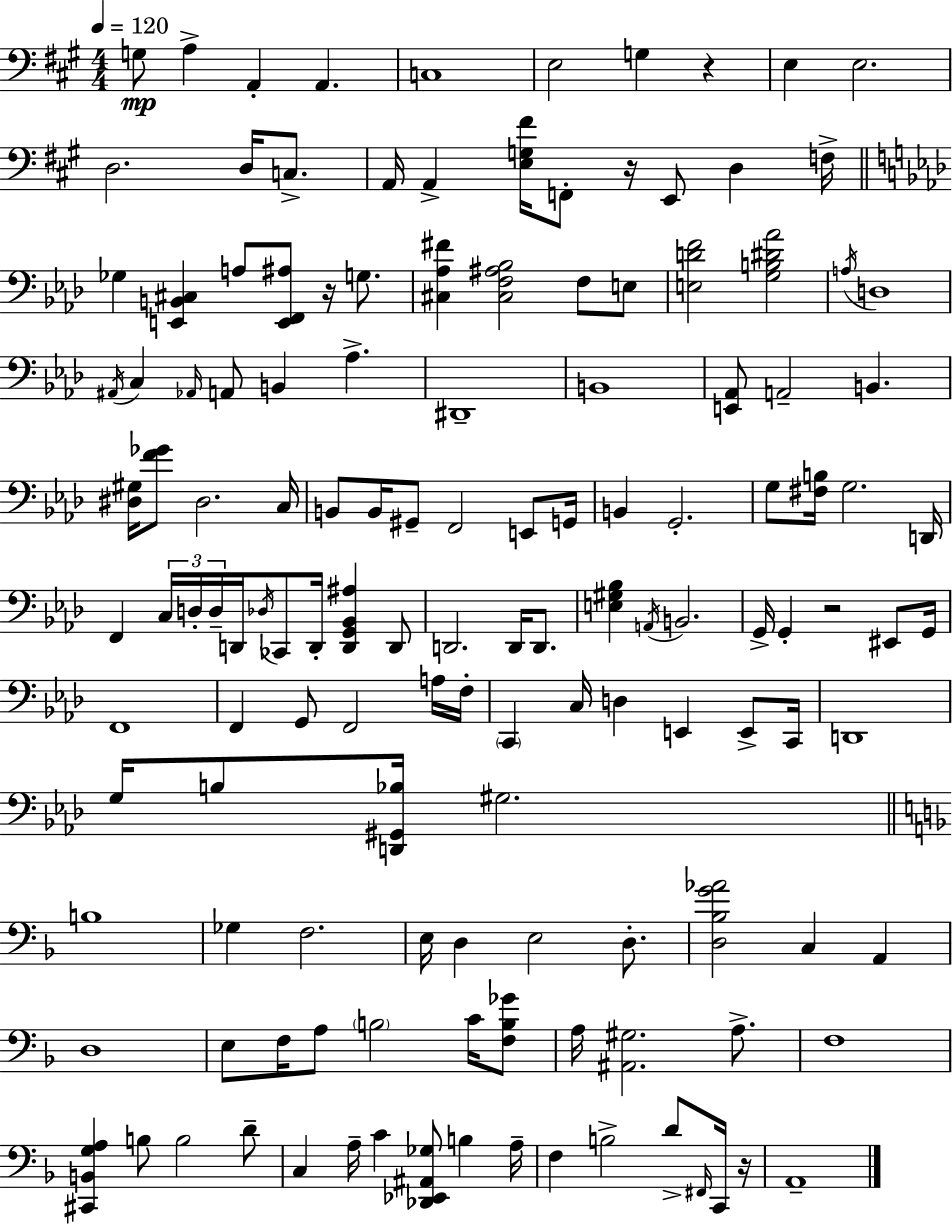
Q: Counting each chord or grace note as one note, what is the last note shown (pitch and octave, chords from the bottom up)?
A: A2